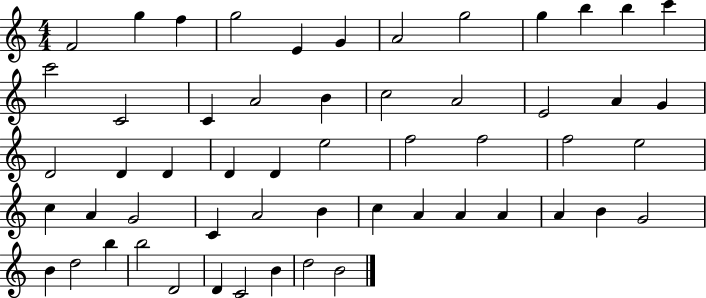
{
  \clef treble
  \numericTimeSignature
  \time 4/4
  \key c \major
  f'2 g''4 f''4 | g''2 e'4 g'4 | a'2 g''2 | g''4 b''4 b''4 c'''4 | \break c'''2 c'2 | c'4 a'2 b'4 | c''2 a'2 | e'2 a'4 g'4 | \break d'2 d'4 d'4 | d'4 d'4 e''2 | f''2 f''2 | f''2 e''2 | \break c''4 a'4 g'2 | c'4 a'2 b'4 | c''4 a'4 a'4 a'4 | a'4 b'4 g'2 | \break b'4 d''2 b''4 | b''2 d'2 | d'4 c'2 b'4 | d''2 b'2 | \break \bar "|."
}